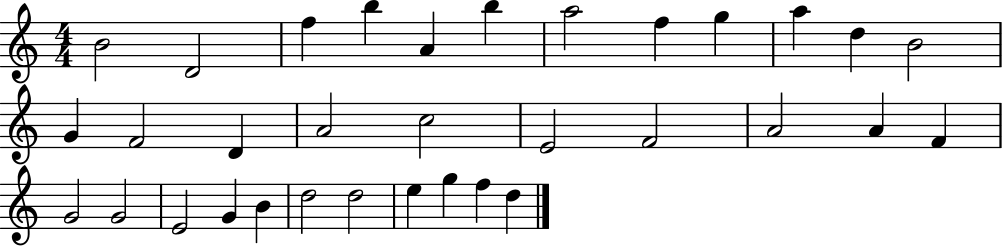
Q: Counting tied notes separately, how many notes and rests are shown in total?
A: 33